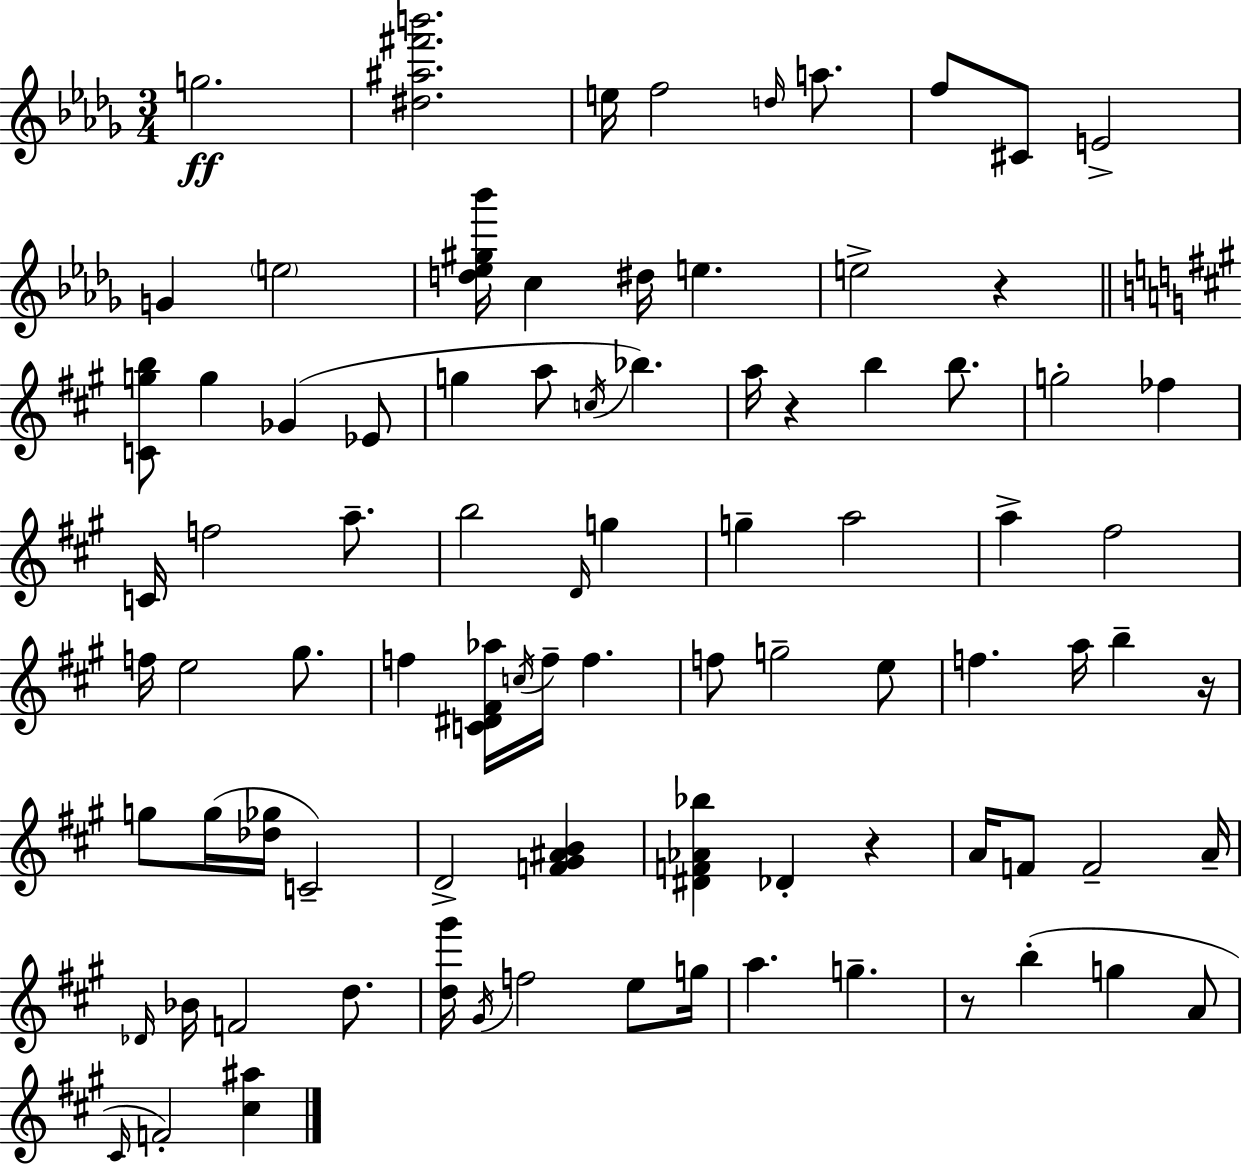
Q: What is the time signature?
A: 3/4